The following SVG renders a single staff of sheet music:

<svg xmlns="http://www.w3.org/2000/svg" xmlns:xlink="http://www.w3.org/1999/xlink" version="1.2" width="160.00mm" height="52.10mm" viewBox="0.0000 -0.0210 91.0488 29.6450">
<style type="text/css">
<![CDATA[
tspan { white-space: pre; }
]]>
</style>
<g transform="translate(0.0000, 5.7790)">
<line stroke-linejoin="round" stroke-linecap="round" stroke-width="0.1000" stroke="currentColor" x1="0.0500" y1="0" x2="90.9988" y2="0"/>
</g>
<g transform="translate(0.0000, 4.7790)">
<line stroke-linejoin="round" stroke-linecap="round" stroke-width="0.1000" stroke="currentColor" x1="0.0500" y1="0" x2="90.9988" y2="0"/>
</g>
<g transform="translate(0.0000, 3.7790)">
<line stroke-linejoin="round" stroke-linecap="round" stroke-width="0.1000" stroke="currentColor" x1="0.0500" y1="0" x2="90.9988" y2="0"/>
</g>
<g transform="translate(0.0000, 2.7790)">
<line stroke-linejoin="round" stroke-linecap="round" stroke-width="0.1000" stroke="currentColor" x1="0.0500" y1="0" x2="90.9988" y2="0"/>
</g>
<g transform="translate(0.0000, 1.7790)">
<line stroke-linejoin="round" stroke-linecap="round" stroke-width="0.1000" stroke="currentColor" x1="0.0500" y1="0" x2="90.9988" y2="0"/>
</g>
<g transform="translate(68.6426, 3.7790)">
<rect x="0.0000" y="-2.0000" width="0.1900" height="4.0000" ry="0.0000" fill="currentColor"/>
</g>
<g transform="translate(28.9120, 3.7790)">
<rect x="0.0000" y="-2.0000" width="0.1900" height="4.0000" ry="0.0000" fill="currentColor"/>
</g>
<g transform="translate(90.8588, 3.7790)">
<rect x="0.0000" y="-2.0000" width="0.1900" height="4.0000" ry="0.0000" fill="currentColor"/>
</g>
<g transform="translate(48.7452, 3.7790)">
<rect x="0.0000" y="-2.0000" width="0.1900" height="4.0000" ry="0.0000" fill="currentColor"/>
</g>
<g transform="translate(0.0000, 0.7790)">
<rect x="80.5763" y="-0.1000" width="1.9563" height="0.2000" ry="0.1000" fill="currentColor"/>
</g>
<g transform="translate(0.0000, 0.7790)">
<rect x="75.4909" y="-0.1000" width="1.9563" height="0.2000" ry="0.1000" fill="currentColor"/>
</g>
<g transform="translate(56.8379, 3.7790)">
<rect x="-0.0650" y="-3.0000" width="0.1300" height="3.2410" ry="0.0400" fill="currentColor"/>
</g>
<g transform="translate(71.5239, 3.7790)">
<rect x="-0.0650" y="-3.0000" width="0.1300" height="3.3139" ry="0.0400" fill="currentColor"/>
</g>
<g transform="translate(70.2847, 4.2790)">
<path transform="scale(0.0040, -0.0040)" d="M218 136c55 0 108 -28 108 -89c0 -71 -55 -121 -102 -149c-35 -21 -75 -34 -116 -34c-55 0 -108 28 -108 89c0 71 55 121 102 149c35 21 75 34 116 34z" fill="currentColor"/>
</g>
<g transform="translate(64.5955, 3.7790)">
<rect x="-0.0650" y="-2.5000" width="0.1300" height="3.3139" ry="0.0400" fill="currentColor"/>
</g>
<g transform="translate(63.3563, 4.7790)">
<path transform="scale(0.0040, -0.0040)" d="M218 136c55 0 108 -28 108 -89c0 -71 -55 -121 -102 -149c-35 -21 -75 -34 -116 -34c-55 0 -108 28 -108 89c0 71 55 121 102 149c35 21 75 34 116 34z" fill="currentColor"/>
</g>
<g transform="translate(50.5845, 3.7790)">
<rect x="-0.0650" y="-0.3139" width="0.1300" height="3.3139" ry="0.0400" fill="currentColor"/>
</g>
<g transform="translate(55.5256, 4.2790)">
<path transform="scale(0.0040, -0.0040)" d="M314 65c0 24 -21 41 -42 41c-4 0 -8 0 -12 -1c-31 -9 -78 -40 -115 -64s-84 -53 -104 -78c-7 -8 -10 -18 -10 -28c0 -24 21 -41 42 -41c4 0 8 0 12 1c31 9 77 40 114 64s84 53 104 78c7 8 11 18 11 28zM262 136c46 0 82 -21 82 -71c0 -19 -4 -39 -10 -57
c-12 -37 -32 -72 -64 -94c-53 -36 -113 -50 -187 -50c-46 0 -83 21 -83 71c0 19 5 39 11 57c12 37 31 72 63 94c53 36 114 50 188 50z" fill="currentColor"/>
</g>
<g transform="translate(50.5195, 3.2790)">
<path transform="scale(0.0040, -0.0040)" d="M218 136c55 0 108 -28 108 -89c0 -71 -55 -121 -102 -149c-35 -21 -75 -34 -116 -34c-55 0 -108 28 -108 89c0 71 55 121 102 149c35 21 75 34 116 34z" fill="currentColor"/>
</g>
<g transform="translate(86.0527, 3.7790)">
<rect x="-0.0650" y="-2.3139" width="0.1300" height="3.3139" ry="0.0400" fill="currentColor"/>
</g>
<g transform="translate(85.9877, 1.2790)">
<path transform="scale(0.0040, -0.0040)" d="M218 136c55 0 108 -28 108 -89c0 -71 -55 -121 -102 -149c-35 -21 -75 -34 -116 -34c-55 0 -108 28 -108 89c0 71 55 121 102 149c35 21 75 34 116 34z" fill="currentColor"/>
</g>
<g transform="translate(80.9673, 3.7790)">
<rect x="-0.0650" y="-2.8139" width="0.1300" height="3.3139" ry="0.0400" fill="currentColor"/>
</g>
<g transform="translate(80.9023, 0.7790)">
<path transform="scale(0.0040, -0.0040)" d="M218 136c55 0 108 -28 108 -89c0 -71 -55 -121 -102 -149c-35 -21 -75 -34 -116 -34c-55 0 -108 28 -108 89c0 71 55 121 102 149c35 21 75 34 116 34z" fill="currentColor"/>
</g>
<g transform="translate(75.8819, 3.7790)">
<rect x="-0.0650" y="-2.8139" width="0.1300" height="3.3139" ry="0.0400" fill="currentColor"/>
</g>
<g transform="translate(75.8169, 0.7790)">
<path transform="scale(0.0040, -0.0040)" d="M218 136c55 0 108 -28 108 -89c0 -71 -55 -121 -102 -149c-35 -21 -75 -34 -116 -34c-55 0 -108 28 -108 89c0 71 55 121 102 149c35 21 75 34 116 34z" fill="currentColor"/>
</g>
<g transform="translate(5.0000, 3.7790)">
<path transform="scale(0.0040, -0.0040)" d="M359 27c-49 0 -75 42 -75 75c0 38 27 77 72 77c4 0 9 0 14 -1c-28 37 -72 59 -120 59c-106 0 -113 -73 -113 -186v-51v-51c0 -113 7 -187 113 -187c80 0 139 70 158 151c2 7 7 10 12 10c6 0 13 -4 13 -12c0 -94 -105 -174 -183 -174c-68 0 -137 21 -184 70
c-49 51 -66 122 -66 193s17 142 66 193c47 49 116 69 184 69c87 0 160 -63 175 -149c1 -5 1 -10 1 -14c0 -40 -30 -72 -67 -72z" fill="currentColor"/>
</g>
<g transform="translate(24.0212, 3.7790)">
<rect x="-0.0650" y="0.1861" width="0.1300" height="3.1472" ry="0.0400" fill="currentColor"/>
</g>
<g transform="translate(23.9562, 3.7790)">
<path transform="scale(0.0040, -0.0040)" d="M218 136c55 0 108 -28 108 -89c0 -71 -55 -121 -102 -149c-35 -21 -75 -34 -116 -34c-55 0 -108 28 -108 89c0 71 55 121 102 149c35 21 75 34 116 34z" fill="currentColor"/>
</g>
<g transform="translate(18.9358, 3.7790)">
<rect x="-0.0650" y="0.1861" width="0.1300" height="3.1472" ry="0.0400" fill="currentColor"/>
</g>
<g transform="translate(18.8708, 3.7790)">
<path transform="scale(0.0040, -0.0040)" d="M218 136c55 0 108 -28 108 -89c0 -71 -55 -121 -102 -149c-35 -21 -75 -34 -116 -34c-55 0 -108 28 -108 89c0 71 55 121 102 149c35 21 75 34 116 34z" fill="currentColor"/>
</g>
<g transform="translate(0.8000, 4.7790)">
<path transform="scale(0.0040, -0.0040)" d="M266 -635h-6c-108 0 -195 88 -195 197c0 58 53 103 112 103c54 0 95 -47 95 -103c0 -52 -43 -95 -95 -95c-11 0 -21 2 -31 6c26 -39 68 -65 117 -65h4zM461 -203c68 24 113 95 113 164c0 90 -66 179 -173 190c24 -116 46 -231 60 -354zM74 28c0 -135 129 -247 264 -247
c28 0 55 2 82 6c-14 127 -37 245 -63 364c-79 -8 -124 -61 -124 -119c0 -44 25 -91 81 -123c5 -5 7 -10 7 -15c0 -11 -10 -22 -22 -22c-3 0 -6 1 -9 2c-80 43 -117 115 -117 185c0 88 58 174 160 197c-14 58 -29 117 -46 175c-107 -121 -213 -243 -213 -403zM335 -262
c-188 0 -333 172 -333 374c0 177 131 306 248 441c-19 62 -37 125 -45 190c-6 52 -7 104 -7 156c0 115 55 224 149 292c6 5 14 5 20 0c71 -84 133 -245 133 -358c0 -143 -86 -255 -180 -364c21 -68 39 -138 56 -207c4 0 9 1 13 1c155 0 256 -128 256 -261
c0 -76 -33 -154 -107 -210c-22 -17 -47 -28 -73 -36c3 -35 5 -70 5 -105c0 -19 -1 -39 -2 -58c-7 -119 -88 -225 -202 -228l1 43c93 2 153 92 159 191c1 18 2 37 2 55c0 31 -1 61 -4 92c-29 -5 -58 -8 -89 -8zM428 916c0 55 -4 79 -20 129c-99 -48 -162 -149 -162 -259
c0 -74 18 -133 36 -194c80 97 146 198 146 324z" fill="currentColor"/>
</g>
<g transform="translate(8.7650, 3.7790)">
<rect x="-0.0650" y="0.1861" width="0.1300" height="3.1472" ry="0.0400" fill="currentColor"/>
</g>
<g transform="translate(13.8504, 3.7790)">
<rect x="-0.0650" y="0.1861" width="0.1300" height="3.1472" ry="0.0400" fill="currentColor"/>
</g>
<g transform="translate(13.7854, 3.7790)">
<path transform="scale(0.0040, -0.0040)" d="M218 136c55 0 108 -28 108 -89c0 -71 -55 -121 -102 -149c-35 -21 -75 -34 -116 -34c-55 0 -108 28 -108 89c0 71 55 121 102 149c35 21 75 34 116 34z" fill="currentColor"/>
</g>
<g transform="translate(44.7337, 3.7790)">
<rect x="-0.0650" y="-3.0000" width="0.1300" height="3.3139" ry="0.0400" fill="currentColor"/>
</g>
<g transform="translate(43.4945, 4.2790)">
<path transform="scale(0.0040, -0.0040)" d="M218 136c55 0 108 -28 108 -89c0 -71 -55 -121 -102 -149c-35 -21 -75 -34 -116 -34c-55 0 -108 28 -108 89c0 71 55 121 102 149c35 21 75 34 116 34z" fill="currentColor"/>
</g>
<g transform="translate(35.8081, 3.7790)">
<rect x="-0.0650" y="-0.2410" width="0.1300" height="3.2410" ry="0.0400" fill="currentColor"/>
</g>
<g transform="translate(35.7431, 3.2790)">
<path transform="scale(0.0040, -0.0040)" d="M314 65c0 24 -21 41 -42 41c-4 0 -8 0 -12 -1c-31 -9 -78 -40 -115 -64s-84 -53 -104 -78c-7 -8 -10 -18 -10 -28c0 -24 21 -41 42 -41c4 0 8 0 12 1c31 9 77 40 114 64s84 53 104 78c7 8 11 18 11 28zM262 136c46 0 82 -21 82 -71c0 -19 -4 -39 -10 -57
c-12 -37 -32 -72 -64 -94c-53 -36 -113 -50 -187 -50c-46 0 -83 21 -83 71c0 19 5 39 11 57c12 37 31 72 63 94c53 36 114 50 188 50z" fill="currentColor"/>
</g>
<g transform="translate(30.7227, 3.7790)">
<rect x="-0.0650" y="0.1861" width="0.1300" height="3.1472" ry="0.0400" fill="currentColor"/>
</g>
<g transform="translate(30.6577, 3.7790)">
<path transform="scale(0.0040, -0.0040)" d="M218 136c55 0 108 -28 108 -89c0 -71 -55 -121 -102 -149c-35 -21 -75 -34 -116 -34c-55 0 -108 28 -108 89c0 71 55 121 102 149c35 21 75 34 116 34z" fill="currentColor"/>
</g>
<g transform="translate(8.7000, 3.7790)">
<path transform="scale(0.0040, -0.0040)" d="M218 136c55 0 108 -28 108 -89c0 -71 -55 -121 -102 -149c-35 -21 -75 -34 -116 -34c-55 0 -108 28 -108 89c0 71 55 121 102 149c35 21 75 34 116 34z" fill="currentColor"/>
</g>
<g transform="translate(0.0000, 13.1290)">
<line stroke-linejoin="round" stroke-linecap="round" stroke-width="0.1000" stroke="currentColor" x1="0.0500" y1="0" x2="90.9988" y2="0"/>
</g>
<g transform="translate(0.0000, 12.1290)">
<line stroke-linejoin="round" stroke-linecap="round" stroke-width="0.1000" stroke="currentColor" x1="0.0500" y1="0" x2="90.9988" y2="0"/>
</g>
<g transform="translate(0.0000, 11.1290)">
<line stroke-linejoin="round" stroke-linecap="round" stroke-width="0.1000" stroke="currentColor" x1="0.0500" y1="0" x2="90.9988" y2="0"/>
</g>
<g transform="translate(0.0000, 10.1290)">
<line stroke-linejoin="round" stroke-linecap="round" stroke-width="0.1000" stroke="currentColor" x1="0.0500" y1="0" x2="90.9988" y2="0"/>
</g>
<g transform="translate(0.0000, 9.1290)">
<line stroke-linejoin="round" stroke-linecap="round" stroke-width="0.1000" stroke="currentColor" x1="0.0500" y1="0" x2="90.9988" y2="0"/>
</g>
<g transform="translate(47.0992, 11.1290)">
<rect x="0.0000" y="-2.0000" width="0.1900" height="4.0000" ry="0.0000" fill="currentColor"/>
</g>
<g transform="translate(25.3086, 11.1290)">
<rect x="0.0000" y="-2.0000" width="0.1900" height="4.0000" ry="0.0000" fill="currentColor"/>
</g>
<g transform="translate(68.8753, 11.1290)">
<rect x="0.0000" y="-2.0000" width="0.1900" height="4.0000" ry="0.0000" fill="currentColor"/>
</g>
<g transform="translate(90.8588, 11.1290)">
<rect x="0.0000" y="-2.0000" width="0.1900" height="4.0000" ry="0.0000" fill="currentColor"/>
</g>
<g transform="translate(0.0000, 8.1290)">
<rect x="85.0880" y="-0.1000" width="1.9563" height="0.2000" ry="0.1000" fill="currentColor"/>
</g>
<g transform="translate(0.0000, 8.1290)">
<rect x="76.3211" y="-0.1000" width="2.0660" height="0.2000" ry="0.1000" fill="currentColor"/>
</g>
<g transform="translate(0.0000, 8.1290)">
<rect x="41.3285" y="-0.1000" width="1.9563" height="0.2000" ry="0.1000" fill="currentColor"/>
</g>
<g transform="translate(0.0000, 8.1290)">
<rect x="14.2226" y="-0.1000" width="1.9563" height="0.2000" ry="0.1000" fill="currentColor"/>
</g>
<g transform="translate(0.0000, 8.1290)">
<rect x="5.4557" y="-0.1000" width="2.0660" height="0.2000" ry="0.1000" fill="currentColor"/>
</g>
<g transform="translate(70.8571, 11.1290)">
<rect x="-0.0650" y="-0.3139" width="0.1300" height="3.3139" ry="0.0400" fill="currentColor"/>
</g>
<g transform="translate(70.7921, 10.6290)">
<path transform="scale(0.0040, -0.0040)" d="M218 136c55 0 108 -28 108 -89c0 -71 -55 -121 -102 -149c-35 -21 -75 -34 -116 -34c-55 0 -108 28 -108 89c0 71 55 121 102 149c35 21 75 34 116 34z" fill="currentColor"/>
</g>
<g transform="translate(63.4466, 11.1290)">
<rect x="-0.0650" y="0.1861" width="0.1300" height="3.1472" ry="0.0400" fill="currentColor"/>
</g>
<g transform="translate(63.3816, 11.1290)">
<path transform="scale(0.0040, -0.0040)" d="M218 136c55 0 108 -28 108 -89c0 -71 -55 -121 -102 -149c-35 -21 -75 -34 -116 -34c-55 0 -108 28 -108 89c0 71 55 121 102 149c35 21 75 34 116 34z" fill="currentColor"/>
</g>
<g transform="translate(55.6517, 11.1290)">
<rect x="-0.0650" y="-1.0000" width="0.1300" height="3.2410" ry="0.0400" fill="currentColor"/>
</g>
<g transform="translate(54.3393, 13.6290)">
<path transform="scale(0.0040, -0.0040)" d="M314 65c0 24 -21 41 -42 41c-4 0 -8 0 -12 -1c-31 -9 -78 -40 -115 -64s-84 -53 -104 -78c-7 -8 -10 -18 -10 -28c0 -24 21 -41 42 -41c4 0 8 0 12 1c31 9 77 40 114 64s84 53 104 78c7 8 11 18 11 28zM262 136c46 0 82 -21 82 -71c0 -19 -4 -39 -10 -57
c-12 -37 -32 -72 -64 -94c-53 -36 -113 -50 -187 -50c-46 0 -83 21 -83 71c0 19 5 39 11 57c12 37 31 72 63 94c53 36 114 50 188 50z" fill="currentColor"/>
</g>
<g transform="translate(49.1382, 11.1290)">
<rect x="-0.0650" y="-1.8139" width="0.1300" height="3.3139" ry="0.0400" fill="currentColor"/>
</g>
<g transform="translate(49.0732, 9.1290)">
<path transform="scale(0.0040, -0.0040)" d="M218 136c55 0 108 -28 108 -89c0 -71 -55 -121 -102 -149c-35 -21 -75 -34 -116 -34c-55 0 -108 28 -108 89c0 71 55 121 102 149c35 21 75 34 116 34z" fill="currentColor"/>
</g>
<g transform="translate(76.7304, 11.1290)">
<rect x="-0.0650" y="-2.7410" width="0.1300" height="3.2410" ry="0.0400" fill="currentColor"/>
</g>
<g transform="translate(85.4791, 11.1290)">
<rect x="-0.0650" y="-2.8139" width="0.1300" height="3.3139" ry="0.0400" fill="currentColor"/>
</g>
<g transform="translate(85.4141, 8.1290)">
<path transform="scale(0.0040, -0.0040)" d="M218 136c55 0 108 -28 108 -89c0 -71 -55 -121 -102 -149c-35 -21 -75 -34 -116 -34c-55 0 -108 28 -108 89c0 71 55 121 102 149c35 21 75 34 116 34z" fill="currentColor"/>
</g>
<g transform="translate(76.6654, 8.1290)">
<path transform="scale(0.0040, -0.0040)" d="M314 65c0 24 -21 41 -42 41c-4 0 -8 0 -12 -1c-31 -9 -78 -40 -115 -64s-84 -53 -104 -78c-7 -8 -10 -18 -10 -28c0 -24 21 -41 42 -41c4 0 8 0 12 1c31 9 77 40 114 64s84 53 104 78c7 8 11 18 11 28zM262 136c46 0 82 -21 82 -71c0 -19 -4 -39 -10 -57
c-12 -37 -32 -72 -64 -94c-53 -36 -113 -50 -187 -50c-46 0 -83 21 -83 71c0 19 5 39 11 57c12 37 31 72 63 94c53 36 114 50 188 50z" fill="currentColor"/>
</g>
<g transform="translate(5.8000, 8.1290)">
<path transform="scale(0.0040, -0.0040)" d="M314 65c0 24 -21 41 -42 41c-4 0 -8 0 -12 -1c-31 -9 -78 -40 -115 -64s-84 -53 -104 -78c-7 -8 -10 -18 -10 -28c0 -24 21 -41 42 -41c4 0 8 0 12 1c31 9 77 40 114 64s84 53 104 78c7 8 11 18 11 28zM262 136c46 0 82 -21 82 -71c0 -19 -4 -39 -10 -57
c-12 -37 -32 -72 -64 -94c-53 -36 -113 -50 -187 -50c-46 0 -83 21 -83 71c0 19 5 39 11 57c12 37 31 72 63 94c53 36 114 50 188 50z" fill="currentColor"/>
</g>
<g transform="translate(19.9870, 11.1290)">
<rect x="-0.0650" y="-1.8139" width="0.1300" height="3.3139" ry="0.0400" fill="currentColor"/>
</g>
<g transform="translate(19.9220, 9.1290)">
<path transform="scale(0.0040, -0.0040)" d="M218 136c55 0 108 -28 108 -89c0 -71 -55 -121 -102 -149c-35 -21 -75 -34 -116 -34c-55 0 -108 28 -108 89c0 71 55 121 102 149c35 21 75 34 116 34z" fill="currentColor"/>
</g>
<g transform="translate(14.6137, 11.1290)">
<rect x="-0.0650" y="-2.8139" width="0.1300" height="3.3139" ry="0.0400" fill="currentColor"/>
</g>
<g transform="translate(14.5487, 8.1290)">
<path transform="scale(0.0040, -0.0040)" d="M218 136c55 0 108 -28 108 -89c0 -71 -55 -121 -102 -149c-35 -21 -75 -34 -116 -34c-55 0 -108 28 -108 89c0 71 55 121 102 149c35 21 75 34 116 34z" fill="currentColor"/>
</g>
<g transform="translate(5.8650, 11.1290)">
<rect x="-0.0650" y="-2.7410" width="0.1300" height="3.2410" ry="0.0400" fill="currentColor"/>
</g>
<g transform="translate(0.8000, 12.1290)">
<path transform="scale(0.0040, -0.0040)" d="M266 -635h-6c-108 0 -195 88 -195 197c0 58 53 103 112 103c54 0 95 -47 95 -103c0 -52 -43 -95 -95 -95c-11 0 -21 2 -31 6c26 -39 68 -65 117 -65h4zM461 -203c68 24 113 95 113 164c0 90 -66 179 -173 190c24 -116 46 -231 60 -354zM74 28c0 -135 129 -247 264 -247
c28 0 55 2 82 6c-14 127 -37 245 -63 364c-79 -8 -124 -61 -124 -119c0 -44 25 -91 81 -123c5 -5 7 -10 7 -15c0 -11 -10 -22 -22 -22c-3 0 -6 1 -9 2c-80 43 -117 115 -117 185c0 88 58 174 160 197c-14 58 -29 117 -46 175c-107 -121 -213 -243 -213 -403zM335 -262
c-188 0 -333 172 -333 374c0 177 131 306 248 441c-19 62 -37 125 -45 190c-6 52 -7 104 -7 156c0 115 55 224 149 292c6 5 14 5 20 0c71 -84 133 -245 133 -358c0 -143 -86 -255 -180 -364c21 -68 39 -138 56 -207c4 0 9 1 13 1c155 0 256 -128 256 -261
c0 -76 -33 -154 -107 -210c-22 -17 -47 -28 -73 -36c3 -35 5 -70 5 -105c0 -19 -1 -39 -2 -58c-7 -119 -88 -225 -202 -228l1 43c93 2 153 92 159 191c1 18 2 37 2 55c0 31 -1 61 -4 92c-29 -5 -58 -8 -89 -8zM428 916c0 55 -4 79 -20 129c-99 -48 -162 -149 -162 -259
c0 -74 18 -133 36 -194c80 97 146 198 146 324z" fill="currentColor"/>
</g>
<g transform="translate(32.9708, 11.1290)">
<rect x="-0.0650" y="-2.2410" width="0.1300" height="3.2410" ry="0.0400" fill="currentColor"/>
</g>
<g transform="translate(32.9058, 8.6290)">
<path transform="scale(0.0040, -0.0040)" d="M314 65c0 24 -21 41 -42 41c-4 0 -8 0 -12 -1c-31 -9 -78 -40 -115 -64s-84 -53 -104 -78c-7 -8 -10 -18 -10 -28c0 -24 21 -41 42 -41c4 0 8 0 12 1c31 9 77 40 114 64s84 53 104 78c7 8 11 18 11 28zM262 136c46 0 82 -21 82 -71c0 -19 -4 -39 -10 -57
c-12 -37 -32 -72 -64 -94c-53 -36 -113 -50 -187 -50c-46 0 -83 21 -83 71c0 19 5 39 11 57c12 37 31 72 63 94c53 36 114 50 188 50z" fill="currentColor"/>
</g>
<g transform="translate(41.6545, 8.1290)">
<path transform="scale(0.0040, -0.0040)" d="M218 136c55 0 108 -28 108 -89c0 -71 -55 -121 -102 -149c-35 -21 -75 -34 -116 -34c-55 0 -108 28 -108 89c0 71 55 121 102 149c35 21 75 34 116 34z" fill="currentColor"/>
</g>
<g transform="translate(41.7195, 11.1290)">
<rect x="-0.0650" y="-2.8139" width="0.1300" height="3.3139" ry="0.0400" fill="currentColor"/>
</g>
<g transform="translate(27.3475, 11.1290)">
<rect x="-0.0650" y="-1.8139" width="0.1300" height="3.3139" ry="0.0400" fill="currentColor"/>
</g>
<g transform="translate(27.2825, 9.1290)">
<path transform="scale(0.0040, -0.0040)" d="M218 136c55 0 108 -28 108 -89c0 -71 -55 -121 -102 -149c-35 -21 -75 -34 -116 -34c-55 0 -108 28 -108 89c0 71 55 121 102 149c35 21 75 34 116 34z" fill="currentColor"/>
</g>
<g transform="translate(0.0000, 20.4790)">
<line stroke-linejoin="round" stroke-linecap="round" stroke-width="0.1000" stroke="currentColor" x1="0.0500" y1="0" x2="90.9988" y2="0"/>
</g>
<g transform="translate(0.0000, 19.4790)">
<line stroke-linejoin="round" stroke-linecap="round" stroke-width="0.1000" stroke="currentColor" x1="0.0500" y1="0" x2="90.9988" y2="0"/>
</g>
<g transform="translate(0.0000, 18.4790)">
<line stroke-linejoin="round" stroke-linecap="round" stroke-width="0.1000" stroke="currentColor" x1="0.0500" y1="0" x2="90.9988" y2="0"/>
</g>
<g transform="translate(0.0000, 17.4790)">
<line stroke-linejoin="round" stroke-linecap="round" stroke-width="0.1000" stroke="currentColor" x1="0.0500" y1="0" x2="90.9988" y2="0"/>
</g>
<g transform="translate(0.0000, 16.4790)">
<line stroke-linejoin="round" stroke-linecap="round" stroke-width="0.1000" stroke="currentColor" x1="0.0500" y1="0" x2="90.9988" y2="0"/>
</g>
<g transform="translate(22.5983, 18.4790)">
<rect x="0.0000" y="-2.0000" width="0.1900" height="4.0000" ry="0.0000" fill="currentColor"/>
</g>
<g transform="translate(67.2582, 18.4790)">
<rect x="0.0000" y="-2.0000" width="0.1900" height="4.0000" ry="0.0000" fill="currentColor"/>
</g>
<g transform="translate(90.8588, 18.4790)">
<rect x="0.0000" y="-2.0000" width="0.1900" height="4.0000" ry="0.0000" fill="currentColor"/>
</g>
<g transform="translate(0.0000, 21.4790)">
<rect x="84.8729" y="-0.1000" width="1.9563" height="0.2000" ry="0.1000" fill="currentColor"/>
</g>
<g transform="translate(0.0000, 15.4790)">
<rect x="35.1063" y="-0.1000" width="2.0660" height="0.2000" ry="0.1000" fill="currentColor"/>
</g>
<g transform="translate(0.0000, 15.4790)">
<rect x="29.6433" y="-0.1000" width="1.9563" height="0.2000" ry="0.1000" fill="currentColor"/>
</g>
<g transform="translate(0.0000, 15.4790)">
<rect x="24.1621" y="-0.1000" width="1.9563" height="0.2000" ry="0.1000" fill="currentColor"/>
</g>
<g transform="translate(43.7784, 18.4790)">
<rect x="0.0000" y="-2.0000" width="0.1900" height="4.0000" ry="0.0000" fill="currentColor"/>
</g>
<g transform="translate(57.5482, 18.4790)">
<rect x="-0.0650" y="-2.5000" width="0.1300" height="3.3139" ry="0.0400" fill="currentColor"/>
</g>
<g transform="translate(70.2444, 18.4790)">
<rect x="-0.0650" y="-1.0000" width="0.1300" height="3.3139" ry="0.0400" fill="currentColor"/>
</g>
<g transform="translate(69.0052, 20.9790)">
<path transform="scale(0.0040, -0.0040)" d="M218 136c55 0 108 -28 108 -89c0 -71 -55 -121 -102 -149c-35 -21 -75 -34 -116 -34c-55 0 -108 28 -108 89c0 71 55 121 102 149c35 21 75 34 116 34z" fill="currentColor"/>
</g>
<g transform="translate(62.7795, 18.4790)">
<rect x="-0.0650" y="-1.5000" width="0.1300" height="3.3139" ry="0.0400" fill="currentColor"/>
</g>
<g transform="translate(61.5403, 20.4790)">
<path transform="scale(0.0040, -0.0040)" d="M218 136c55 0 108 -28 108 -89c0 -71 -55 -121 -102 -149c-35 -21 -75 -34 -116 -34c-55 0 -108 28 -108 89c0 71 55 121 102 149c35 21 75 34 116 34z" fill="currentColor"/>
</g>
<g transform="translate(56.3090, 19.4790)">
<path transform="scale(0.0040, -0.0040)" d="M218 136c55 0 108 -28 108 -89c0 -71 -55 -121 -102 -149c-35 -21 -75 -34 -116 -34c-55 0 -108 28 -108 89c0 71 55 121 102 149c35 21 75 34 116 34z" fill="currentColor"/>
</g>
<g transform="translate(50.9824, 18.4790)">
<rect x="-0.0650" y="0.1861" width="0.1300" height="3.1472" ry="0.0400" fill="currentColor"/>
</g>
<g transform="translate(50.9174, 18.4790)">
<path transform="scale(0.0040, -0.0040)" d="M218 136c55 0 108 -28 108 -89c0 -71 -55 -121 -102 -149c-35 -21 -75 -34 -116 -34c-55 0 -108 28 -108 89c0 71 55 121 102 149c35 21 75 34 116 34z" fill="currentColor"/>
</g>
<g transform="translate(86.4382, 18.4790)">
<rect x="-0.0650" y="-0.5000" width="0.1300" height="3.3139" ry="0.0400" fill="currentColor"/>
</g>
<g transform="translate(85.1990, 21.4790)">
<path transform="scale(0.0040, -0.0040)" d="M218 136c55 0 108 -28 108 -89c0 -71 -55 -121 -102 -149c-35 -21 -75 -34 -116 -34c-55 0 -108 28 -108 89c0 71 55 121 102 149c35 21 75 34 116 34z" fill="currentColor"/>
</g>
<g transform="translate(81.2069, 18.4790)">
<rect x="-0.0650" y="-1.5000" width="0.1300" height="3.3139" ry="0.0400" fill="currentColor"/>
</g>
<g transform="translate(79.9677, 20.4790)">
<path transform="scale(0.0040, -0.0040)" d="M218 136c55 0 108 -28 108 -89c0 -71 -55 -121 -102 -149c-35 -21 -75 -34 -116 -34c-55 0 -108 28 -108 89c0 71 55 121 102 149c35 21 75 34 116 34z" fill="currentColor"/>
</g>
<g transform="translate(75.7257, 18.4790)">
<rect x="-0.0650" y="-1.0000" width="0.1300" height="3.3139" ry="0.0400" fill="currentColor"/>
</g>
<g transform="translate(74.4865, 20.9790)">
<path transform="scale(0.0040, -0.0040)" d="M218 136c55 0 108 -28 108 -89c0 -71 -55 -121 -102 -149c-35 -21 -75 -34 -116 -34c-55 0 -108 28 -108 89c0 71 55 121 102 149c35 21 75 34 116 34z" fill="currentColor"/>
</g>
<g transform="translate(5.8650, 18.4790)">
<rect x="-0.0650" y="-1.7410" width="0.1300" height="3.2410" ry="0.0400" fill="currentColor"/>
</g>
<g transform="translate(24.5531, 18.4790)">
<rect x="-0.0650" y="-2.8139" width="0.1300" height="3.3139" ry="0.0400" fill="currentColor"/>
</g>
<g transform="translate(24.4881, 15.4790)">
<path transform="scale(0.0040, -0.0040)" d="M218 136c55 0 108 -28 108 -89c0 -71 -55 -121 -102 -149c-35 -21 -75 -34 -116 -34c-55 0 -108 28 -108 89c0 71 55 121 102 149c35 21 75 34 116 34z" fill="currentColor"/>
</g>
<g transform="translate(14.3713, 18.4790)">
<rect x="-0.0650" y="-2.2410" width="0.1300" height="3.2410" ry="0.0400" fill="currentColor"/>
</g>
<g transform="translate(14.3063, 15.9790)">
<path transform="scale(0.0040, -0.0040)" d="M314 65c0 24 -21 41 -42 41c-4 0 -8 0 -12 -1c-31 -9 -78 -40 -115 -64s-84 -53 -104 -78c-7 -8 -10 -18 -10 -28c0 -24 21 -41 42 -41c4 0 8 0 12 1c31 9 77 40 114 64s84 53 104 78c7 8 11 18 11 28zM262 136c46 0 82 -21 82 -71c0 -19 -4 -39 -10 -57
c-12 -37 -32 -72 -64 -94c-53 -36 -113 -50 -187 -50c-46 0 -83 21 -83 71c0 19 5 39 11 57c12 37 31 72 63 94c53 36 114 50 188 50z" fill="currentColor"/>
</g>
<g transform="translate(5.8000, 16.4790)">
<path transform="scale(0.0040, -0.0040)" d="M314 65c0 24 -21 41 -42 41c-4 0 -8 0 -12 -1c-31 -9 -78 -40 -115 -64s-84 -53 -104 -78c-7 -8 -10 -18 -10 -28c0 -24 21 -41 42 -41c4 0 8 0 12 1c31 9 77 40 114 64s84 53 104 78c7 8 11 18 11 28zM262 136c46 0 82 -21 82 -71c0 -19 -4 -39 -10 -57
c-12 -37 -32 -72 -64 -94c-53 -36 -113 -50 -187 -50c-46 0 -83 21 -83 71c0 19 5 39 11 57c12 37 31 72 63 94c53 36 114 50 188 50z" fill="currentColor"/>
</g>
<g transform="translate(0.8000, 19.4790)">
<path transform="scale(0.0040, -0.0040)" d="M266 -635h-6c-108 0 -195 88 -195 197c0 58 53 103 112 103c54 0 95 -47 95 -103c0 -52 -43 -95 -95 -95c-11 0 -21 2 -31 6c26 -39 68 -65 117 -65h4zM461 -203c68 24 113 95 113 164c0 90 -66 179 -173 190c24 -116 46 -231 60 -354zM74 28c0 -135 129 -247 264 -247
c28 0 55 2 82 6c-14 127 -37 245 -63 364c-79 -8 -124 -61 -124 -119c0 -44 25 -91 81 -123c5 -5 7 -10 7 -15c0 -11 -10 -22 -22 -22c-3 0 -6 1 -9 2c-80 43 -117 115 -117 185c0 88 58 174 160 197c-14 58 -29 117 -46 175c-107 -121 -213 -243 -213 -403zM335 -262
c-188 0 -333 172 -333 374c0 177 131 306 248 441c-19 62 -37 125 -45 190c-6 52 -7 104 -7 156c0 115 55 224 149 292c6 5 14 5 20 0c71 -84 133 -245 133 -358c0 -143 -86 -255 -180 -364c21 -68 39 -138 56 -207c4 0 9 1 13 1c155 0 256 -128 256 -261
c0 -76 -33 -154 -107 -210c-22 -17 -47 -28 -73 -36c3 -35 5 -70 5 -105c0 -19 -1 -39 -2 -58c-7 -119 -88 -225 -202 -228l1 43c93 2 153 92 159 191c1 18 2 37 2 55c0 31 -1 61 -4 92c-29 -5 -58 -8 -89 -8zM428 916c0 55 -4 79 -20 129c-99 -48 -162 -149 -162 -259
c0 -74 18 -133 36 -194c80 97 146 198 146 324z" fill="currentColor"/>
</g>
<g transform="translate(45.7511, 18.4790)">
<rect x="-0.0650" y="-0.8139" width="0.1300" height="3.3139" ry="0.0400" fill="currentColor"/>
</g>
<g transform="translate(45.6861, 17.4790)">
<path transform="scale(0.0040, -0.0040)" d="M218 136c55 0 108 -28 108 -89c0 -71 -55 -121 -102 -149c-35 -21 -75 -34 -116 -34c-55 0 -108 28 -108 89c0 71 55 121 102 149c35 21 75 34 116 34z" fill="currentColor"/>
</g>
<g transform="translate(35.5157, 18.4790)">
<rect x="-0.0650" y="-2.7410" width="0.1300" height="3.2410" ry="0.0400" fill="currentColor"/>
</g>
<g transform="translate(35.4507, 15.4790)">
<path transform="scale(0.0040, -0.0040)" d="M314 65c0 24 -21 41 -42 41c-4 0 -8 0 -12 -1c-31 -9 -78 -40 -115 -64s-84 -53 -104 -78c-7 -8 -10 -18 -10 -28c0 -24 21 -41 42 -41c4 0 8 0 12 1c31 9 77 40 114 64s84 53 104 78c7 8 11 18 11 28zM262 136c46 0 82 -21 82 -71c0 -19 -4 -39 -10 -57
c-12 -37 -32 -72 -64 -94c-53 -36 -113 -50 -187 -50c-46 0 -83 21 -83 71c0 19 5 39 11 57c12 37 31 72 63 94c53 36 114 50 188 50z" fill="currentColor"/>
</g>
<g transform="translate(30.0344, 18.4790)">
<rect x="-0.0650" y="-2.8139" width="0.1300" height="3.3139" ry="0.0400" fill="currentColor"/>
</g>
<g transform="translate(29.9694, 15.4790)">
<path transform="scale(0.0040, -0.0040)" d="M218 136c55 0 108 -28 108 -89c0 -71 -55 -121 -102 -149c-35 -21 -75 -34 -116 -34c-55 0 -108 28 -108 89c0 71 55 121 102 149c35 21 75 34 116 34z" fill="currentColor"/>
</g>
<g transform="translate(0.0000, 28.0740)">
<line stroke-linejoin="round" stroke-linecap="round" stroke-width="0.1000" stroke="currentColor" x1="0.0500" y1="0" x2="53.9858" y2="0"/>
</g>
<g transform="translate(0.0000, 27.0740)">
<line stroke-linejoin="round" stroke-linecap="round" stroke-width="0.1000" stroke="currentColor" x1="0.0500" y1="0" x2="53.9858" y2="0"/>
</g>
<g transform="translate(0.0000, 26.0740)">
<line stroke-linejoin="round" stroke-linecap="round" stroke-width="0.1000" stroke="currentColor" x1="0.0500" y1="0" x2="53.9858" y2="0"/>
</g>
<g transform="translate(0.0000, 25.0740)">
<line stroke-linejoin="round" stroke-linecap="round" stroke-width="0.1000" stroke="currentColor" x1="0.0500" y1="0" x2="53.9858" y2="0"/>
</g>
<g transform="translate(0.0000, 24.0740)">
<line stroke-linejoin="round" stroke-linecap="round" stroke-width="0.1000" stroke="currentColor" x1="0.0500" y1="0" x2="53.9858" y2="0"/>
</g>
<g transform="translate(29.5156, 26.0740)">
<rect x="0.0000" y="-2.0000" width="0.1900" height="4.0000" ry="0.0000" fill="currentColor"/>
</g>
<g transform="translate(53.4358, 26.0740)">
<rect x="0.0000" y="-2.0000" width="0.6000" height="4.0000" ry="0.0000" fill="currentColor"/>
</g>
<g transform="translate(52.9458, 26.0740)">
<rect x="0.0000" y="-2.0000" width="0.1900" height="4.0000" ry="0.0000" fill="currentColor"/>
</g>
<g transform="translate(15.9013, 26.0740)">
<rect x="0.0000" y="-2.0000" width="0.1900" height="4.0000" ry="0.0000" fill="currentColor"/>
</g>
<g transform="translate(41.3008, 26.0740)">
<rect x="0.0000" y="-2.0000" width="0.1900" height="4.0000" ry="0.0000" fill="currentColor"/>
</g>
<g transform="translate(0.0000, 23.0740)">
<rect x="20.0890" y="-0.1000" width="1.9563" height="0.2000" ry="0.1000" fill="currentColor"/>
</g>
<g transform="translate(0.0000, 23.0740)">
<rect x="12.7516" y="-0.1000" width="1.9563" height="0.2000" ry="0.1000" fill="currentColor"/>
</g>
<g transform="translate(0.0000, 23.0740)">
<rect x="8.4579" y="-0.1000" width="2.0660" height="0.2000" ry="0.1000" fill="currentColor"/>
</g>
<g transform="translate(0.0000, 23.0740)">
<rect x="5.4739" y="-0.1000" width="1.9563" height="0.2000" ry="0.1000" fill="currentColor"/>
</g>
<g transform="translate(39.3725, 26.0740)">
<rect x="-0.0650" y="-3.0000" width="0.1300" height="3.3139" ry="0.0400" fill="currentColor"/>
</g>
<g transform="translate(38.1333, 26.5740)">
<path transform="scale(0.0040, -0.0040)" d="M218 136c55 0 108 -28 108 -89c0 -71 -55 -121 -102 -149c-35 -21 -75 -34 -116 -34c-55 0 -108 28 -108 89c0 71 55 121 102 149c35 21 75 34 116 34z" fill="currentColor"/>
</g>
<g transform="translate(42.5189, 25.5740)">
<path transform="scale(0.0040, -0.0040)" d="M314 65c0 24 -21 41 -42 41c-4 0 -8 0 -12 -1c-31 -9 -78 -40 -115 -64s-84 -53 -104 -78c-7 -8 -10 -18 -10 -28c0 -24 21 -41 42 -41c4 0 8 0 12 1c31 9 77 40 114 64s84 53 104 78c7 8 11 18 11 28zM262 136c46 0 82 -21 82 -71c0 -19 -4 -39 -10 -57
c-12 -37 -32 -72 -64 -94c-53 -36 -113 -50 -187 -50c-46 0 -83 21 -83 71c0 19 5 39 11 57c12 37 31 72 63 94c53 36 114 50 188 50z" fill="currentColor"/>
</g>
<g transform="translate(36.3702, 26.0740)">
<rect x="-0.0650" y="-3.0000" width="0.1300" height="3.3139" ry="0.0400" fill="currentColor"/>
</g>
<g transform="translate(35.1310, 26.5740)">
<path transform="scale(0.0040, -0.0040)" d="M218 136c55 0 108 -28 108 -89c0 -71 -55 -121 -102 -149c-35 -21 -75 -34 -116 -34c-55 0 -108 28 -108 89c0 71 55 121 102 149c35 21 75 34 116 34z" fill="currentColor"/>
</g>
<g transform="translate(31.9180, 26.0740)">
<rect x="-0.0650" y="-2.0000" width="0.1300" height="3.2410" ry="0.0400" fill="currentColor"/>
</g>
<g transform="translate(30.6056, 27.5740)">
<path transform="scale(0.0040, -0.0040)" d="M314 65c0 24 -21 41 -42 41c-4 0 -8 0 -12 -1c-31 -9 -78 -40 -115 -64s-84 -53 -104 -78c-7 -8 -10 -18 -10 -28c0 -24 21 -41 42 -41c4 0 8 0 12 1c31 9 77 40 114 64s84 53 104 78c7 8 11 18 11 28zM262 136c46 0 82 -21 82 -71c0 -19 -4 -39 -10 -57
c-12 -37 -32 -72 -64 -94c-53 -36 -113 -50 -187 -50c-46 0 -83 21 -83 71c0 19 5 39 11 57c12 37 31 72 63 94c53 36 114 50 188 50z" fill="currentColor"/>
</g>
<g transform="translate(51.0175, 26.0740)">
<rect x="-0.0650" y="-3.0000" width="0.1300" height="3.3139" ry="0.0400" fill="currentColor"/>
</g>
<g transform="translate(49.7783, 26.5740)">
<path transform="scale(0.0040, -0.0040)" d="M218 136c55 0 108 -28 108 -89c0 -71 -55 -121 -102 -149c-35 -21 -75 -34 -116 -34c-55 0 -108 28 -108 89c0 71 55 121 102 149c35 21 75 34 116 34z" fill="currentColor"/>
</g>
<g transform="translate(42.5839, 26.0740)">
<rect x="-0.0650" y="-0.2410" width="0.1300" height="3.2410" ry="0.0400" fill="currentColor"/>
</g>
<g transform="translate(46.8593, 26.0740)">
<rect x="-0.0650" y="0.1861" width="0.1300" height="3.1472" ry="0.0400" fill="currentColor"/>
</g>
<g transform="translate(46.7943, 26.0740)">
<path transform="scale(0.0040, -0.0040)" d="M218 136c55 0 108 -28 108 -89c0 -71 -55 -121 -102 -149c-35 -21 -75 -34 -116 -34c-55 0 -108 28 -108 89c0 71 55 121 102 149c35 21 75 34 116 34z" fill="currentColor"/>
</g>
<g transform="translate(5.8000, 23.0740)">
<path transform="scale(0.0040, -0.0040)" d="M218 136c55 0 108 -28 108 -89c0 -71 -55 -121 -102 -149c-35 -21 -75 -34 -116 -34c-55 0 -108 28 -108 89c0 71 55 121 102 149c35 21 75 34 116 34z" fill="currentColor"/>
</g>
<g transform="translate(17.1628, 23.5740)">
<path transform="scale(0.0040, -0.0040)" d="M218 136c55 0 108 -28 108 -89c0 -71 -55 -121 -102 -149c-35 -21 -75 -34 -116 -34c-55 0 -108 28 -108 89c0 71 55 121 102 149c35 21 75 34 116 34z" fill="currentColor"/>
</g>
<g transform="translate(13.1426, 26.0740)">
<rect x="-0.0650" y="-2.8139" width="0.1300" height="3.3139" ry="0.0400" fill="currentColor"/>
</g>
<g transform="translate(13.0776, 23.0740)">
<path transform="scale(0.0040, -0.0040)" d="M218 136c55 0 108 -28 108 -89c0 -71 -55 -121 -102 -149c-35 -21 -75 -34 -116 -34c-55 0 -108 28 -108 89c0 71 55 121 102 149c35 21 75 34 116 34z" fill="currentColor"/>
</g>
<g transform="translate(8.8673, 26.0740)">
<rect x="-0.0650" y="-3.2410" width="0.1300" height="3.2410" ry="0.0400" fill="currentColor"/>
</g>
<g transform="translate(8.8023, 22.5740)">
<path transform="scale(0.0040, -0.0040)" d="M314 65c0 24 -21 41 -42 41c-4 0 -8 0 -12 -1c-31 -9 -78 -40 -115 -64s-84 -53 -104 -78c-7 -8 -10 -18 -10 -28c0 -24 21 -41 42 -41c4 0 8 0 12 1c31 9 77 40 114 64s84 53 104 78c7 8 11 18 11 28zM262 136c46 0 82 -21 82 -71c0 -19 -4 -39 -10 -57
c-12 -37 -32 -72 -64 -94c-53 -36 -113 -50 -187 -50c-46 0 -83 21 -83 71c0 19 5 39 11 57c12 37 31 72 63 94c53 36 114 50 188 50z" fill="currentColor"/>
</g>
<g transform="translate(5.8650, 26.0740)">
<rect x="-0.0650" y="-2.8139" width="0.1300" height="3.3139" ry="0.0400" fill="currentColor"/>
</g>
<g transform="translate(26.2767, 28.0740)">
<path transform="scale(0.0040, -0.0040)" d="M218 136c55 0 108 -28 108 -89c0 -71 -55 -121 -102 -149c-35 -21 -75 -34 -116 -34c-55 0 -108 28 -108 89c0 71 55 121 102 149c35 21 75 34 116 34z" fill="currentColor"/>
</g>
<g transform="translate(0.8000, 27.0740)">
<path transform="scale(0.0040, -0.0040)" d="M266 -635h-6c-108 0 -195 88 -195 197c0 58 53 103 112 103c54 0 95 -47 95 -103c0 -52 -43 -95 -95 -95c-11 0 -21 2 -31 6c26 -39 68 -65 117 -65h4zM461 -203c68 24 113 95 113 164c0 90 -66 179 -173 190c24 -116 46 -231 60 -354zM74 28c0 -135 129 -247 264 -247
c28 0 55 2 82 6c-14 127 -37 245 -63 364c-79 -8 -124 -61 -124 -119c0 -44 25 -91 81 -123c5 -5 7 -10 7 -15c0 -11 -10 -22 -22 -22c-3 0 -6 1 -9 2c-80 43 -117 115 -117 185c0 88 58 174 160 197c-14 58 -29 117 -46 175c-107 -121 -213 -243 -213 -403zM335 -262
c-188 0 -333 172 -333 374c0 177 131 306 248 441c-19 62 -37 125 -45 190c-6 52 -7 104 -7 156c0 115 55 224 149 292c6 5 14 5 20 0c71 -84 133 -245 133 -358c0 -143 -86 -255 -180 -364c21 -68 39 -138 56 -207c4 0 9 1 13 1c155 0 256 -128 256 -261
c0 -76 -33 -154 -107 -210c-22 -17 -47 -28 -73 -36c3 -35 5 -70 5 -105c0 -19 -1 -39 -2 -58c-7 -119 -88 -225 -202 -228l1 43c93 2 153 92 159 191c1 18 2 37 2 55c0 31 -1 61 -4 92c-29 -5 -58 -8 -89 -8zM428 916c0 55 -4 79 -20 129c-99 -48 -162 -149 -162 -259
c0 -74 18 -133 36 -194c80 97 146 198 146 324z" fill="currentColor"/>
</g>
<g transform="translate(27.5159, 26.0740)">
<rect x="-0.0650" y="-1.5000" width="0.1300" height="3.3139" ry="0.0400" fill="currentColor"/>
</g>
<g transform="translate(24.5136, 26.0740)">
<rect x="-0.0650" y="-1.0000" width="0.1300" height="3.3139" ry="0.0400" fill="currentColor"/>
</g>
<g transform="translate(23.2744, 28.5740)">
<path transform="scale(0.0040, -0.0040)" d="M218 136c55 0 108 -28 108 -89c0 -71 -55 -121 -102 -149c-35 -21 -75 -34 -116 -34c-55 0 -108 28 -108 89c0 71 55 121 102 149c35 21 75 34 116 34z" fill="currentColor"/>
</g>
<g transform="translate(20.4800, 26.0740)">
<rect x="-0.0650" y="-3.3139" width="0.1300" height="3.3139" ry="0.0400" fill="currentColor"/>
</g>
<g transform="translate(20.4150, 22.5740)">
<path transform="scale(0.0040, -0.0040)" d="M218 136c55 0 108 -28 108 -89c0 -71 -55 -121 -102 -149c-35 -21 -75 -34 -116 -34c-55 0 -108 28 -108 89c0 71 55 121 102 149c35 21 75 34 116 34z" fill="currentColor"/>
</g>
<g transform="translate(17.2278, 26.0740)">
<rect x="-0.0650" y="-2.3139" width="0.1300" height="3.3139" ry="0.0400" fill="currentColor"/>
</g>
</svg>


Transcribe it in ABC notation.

X:1
T:
M:C
L:1/8
K:C
B2 B2 B2 B2 | B2 c4 A2 | c2 A4 G2 | A2 a2 a2 g2 |
a4 a2 f2 | f2 g4 a2 | f2 D4 B2 | c2 a4 a2 |
f4 g4 | a2 a2 a4 | d2 B2 G2 E2 | D2 D2 E2 C2 |
a2 b4 a2 | g2 b2 D2 E2 | F4 A2 A2 | c4 B2 A2 |]